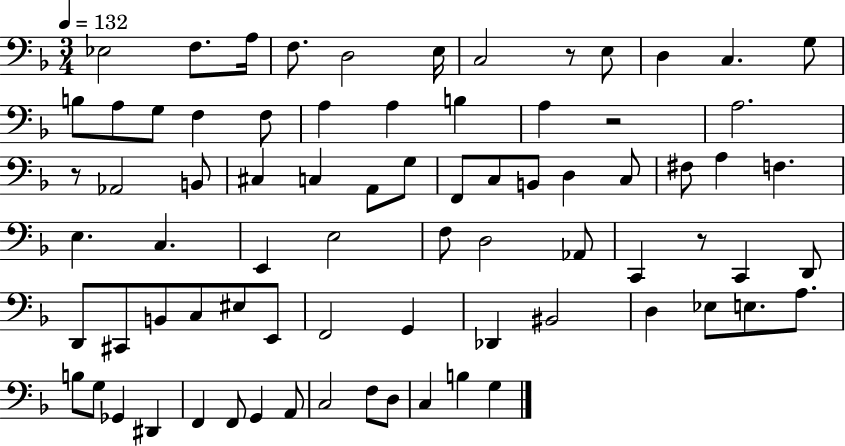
{
  \clef bass
  \numericTimeSignature
  \time 3/4
  \key f \major
  \tempo 4 = 132
  ees2 f8. a16 | f8. d2 e16 | c2 r8 e8 | d4 c4. g8 | \break b8 a8 g8 f4 f8 | a4 a4 b4 | a4 r2 | a2. | \break r8 aes,2 b,8 | cis4 c4 a,8 g8 | f,8 c8 b,8 d4 c8 | fis8 a4 f4. | \break e4. c4. | e,4 e2 | f8 d2 aes,8 | c,4 r8 c,4 d,8 | \break d,8 cis,8 b,8 c8 eis8 e,8 | f,2 g,4 | des,4 bis,2 | d4 ees8 e8. a8. | \break b8 g8 ges,4 dis,4 | f,4 f,8 g,4 a,8 | c2 f8 d8 | c4 b4 g4 | \break \bar "|."
}